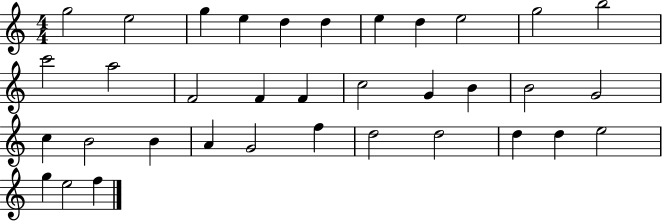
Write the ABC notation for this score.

X:1
T:
M:4/4
L:1/8
K:C
g4 e4 | g2 e2 d2 d2 | e2 d2 e4 | g4 b4 |
c'4 a4 | F4 F2 F2 | c4 G2 B2 | B4 G4 |
c2 B4 B2 | A2 G4 f2 | d4 d4 | d2 d2 e4 |
g2 e4 f2 |]